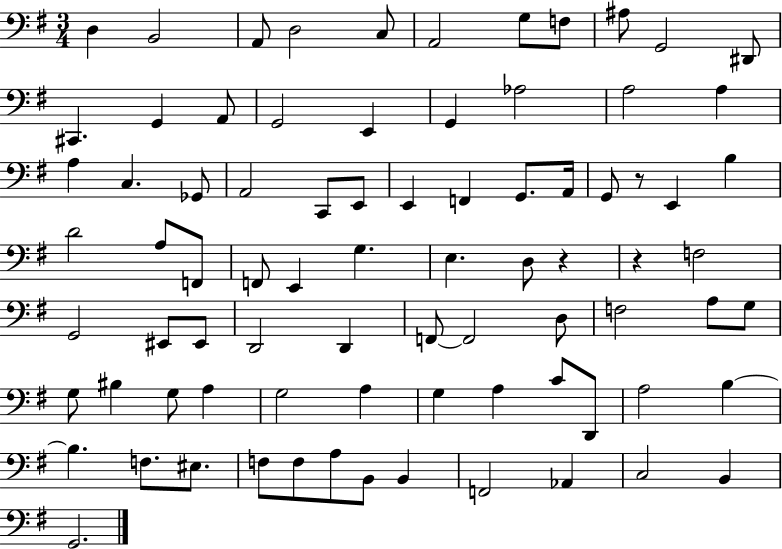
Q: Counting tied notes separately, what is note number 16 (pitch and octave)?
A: E2